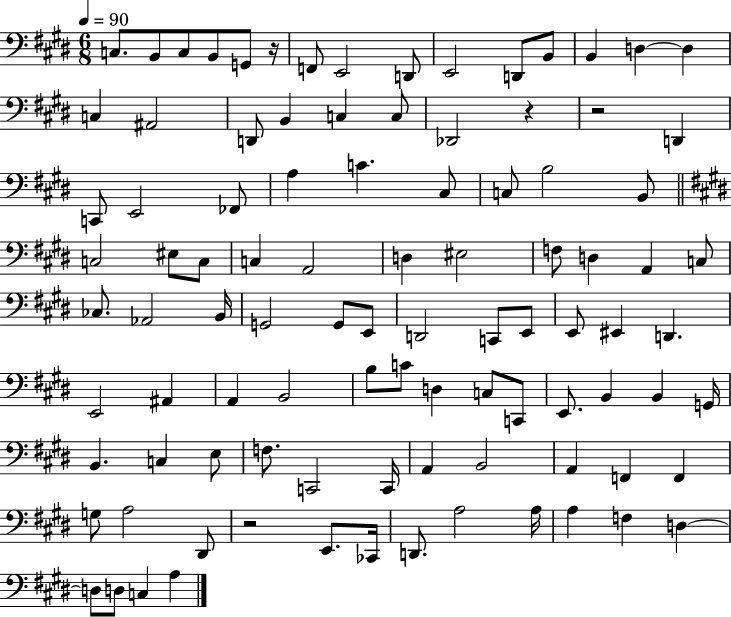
C3/e. B2/e C3/e B2/e G2/e R/s F2/e E2/h D2/e E2/h D2/e B2/e B2/q D3/q D3/q C3/q A#2/h D2/e B2/q C3/q C3/e Db2/h R/q R/h D2/q C2/e E2/h Fb2/e A3/q C4/q. C#3/e C3/e B3/h B2/e C3/h E#3/e C3/e C3/q A2/h D3/q E#3/h F3/e D3/q A2/q C3/e Cb3/e. Ab2/h B2/s G2/h G2/e E2/e D2/h C2/e E2/e E2/e E#2/q D2/q. E2/h A#2/q A2/q B2/h B3/e C4/e D3/q C3/e C2/e E2/e. B2/q B2/q G2/s B2/q. C3/q E3/e F3/e. C2/h C2/s A2/q B2/h A2/q F2/q F2/q G3/e A3/h D#2/e R/h E2/e. Cb2/s D2/e. A3/h A3/s A3/q F3/q D3/q D3/e D3/e C3/q A3/q